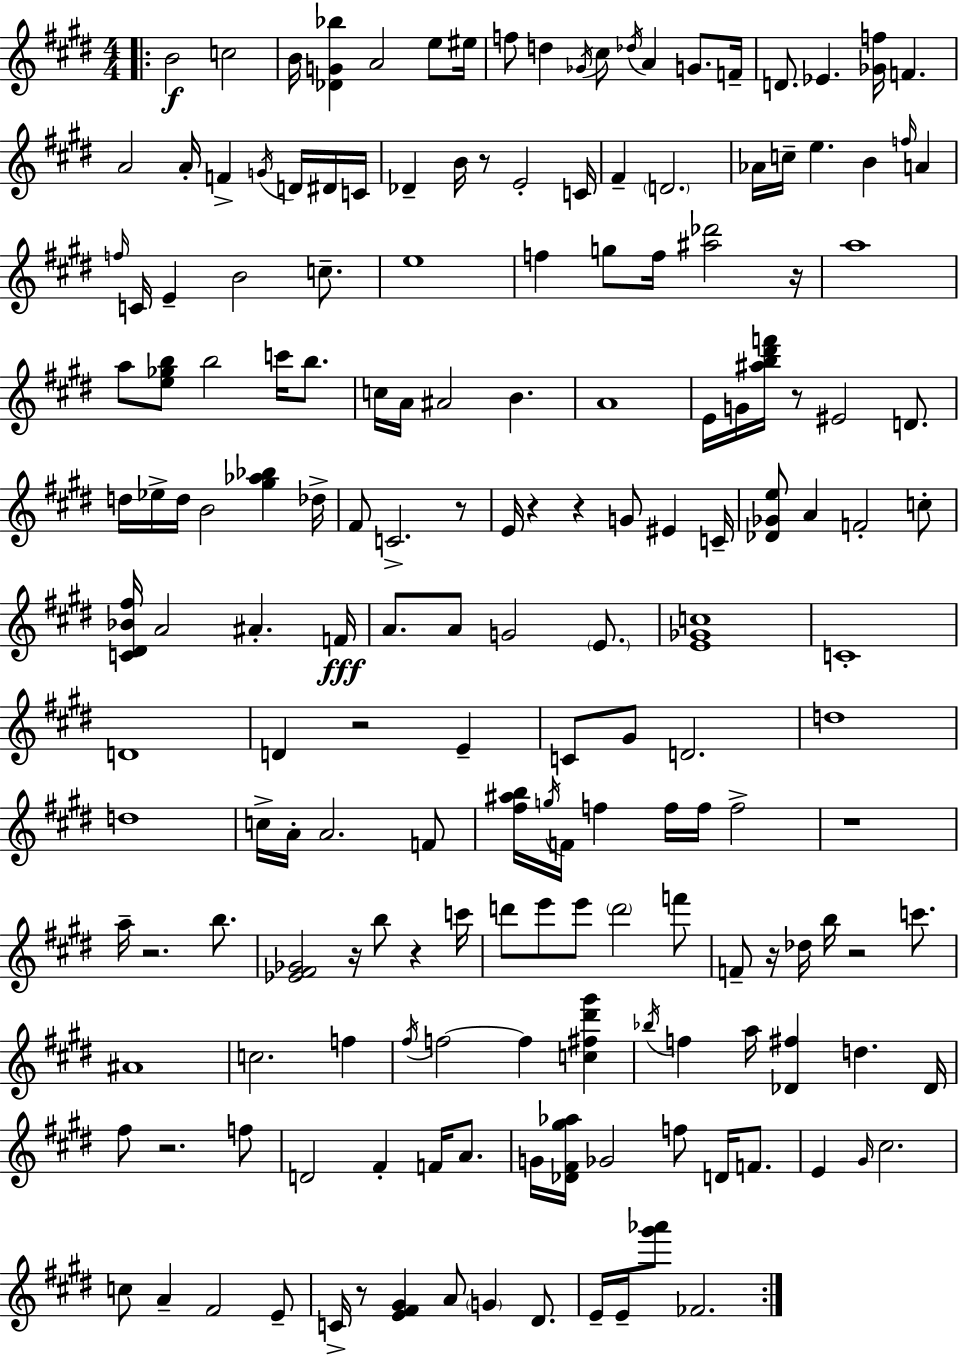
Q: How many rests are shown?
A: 15